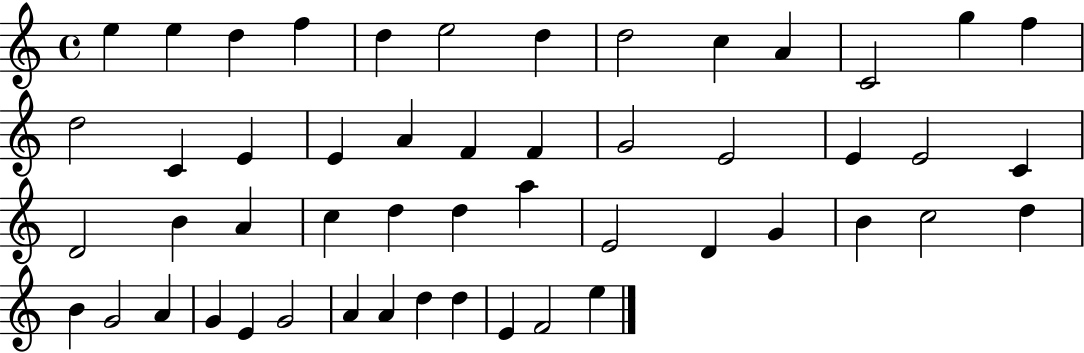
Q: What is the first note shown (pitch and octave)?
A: E5